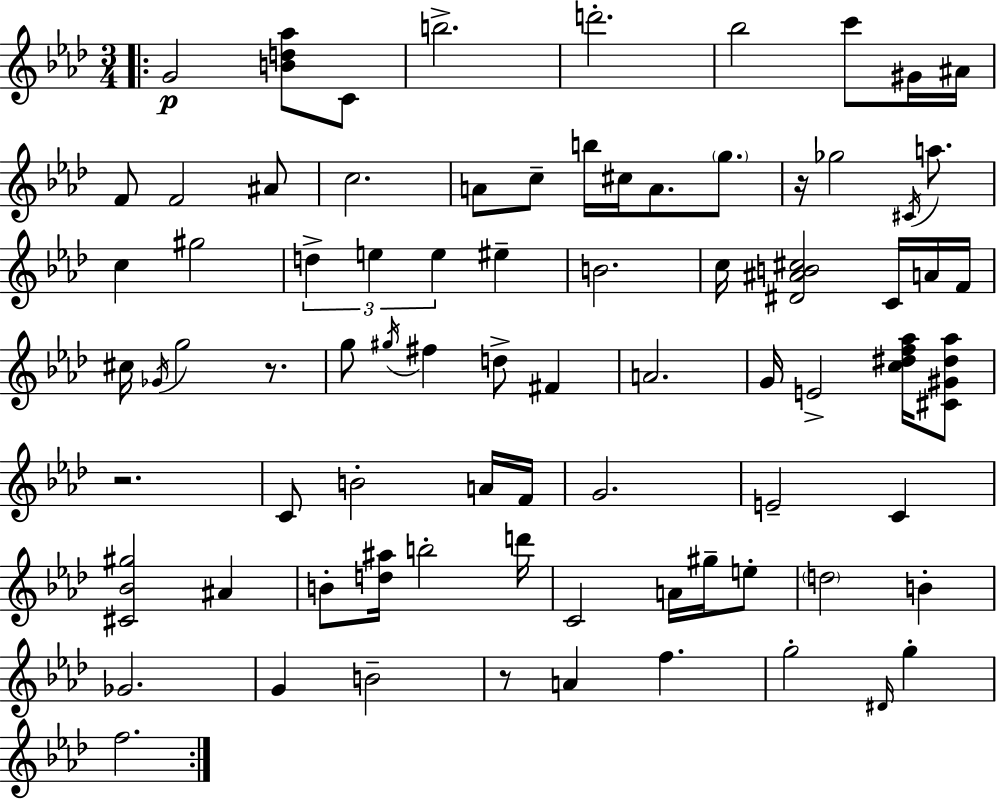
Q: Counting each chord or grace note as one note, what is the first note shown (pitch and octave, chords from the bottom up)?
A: G4